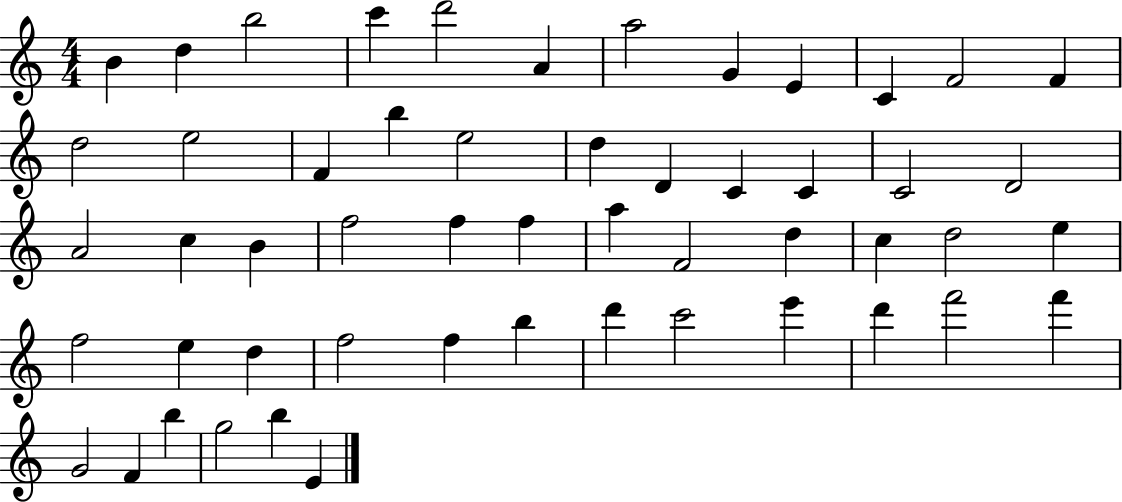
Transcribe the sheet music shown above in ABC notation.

X:1
T:
M:4/4
L:1/8
K:C
B2 d2 b4 | c'2 d'4 A2 | a4 G2 E2 | C2 F4 F2 |
d4 e4 | F2 b2 e4 | d2 D2 C2 C2 | C4 D4 |
A4 c2 B2 | f4 f2 f2 | a2 F4 d2 | c2 d4 e2 |
f4 e2 d2 | f4 f2 b2 | d'2 c'4 e'2 | d'2 f'4 f'2 |
G4 F2 b2 | g4 b2 E2 |]